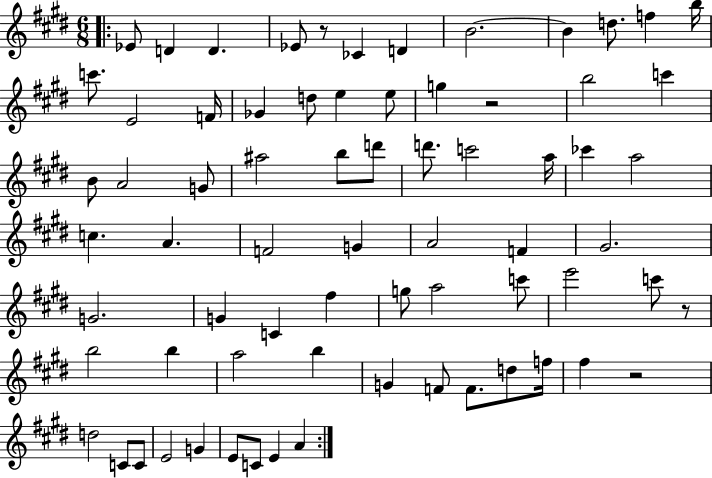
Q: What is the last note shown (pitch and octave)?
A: A4